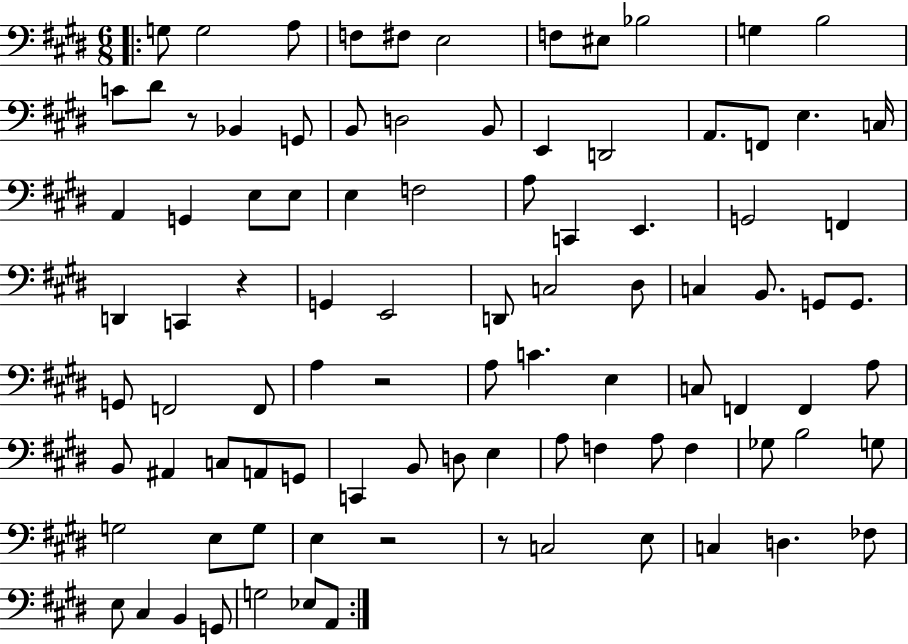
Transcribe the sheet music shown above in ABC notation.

X:1
T:
M:6/8
L:1/8
K:E clef=bass
|: =G, =G,4 A, | =F, ^F, E,4 | =F, ^E, _B,4 | =G,2 B,4 |
=C D z _B,,2 =G,, | B,, =D,4 B,, | E,,2 =D,,4 | A,,3/2 =F,, E,3 =C,/2 |
A,,2 =G,,2 E, E, | E,2 =F,4 | A, =C,,2 E,,3 | =G,,4 =F,,2 |
=D,,2 =C,,2 z2 | =G,,2 E,,4 | =D,, =C,4 ^D, | =C,2 B,,3/2 =G,, =G,,3/2 |
=G,, =F,,4 =F,, | A,2 z4 | A, =C3 E,2 | =C, =F,,2 =F,,2 A, |
B,, ^A,,2 =C, =A,, =G,, | =C,,2 B,, =D, E,2 | A, =F,2 A, =F,2 | _G, B,4 =G, |
=G,4 E, =G, | E,2 z4 | z =C,4 E, | =C,2 =D,3 _F, |
E, C,2 B,,2 =G,, | =G,4 _E, A,, :|